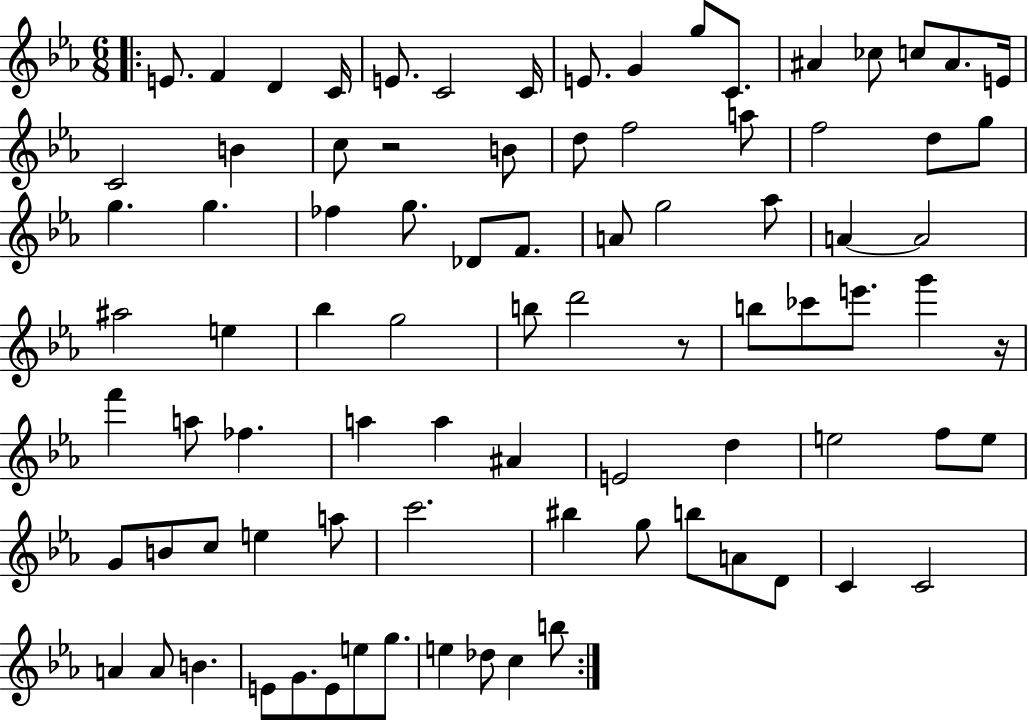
X:1
T:
M:6/8
L:1/8
K:Eb
|: =E3/2 F2 D2 C/2 | =E3/2 C4 C/2 | =E3/2 G2 g C3/2 | ^A2 _c =c ^A3/2 =E/2 |
C4 =B2 | c z4 =B | d f4 =a | f4 d g |
g3 g3 | _f2 g3/2 _D =F3/2 | =A g4 _a | =A2- =A4 |
^a4 =e2 | b2 g4 | =b d'4 z | =b _c' =e'3/2 g'2 z/2 |
f'2 =a _f3 | =a2 =a2 ^A2 | =E4 d2 | =e4 f =e |
G =B c =e2 =a | c'6 | ^b2 g =b =A D | C2 C4 |
=A2 =A =B3 | =E G3/2 =E =e g3/2 | =e2 _d c2 =b :|